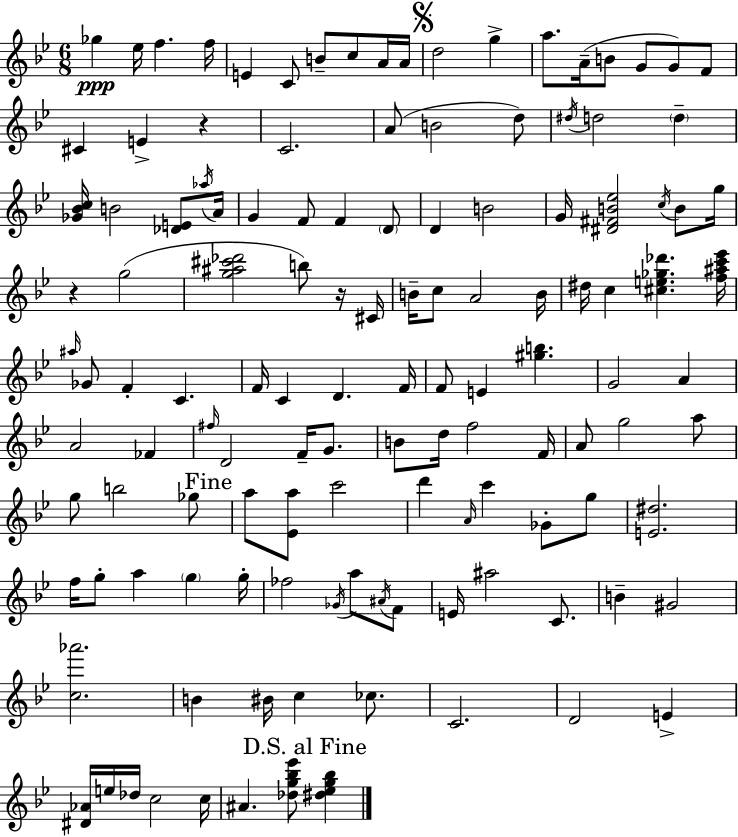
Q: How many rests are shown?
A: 3